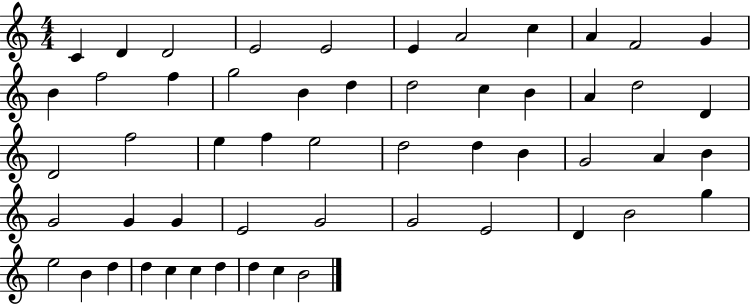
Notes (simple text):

C4/q D4/q D4/h E4/h E4/h E4/q A4/h C5/q A4/q F4/h G4/q B4/q F5/h F5/q G5/h B4/q D5/q D5/h C5/q B4/q A4/q D5/h D4/q D4/h F5/h E5/q F5/q E5/h D5/h D5/q B4/q G4/h A4/q B4/q G4/h G4/q G4/q E4/h G4/h G4/h E4/h D4/q B4/h G5/q E5/h B4/q D5/q D5/q C5/q C5/q D5/q D5/q C5/q B4/h